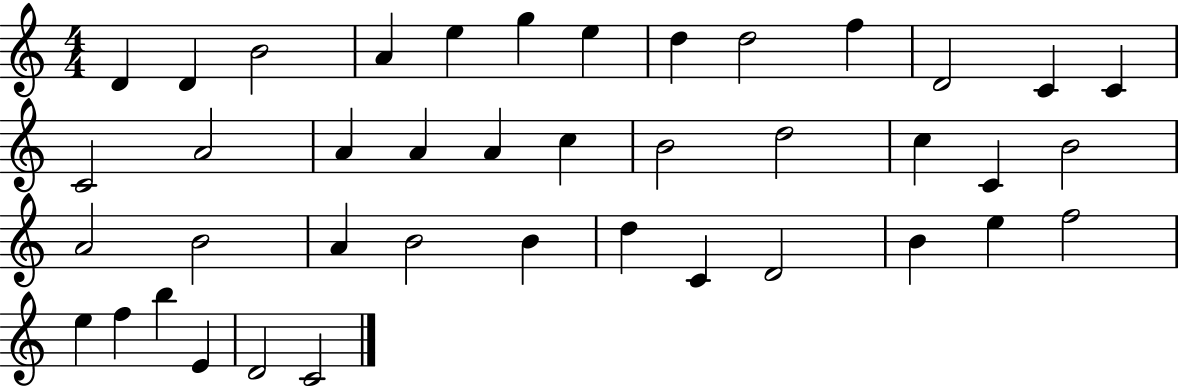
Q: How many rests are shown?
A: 0